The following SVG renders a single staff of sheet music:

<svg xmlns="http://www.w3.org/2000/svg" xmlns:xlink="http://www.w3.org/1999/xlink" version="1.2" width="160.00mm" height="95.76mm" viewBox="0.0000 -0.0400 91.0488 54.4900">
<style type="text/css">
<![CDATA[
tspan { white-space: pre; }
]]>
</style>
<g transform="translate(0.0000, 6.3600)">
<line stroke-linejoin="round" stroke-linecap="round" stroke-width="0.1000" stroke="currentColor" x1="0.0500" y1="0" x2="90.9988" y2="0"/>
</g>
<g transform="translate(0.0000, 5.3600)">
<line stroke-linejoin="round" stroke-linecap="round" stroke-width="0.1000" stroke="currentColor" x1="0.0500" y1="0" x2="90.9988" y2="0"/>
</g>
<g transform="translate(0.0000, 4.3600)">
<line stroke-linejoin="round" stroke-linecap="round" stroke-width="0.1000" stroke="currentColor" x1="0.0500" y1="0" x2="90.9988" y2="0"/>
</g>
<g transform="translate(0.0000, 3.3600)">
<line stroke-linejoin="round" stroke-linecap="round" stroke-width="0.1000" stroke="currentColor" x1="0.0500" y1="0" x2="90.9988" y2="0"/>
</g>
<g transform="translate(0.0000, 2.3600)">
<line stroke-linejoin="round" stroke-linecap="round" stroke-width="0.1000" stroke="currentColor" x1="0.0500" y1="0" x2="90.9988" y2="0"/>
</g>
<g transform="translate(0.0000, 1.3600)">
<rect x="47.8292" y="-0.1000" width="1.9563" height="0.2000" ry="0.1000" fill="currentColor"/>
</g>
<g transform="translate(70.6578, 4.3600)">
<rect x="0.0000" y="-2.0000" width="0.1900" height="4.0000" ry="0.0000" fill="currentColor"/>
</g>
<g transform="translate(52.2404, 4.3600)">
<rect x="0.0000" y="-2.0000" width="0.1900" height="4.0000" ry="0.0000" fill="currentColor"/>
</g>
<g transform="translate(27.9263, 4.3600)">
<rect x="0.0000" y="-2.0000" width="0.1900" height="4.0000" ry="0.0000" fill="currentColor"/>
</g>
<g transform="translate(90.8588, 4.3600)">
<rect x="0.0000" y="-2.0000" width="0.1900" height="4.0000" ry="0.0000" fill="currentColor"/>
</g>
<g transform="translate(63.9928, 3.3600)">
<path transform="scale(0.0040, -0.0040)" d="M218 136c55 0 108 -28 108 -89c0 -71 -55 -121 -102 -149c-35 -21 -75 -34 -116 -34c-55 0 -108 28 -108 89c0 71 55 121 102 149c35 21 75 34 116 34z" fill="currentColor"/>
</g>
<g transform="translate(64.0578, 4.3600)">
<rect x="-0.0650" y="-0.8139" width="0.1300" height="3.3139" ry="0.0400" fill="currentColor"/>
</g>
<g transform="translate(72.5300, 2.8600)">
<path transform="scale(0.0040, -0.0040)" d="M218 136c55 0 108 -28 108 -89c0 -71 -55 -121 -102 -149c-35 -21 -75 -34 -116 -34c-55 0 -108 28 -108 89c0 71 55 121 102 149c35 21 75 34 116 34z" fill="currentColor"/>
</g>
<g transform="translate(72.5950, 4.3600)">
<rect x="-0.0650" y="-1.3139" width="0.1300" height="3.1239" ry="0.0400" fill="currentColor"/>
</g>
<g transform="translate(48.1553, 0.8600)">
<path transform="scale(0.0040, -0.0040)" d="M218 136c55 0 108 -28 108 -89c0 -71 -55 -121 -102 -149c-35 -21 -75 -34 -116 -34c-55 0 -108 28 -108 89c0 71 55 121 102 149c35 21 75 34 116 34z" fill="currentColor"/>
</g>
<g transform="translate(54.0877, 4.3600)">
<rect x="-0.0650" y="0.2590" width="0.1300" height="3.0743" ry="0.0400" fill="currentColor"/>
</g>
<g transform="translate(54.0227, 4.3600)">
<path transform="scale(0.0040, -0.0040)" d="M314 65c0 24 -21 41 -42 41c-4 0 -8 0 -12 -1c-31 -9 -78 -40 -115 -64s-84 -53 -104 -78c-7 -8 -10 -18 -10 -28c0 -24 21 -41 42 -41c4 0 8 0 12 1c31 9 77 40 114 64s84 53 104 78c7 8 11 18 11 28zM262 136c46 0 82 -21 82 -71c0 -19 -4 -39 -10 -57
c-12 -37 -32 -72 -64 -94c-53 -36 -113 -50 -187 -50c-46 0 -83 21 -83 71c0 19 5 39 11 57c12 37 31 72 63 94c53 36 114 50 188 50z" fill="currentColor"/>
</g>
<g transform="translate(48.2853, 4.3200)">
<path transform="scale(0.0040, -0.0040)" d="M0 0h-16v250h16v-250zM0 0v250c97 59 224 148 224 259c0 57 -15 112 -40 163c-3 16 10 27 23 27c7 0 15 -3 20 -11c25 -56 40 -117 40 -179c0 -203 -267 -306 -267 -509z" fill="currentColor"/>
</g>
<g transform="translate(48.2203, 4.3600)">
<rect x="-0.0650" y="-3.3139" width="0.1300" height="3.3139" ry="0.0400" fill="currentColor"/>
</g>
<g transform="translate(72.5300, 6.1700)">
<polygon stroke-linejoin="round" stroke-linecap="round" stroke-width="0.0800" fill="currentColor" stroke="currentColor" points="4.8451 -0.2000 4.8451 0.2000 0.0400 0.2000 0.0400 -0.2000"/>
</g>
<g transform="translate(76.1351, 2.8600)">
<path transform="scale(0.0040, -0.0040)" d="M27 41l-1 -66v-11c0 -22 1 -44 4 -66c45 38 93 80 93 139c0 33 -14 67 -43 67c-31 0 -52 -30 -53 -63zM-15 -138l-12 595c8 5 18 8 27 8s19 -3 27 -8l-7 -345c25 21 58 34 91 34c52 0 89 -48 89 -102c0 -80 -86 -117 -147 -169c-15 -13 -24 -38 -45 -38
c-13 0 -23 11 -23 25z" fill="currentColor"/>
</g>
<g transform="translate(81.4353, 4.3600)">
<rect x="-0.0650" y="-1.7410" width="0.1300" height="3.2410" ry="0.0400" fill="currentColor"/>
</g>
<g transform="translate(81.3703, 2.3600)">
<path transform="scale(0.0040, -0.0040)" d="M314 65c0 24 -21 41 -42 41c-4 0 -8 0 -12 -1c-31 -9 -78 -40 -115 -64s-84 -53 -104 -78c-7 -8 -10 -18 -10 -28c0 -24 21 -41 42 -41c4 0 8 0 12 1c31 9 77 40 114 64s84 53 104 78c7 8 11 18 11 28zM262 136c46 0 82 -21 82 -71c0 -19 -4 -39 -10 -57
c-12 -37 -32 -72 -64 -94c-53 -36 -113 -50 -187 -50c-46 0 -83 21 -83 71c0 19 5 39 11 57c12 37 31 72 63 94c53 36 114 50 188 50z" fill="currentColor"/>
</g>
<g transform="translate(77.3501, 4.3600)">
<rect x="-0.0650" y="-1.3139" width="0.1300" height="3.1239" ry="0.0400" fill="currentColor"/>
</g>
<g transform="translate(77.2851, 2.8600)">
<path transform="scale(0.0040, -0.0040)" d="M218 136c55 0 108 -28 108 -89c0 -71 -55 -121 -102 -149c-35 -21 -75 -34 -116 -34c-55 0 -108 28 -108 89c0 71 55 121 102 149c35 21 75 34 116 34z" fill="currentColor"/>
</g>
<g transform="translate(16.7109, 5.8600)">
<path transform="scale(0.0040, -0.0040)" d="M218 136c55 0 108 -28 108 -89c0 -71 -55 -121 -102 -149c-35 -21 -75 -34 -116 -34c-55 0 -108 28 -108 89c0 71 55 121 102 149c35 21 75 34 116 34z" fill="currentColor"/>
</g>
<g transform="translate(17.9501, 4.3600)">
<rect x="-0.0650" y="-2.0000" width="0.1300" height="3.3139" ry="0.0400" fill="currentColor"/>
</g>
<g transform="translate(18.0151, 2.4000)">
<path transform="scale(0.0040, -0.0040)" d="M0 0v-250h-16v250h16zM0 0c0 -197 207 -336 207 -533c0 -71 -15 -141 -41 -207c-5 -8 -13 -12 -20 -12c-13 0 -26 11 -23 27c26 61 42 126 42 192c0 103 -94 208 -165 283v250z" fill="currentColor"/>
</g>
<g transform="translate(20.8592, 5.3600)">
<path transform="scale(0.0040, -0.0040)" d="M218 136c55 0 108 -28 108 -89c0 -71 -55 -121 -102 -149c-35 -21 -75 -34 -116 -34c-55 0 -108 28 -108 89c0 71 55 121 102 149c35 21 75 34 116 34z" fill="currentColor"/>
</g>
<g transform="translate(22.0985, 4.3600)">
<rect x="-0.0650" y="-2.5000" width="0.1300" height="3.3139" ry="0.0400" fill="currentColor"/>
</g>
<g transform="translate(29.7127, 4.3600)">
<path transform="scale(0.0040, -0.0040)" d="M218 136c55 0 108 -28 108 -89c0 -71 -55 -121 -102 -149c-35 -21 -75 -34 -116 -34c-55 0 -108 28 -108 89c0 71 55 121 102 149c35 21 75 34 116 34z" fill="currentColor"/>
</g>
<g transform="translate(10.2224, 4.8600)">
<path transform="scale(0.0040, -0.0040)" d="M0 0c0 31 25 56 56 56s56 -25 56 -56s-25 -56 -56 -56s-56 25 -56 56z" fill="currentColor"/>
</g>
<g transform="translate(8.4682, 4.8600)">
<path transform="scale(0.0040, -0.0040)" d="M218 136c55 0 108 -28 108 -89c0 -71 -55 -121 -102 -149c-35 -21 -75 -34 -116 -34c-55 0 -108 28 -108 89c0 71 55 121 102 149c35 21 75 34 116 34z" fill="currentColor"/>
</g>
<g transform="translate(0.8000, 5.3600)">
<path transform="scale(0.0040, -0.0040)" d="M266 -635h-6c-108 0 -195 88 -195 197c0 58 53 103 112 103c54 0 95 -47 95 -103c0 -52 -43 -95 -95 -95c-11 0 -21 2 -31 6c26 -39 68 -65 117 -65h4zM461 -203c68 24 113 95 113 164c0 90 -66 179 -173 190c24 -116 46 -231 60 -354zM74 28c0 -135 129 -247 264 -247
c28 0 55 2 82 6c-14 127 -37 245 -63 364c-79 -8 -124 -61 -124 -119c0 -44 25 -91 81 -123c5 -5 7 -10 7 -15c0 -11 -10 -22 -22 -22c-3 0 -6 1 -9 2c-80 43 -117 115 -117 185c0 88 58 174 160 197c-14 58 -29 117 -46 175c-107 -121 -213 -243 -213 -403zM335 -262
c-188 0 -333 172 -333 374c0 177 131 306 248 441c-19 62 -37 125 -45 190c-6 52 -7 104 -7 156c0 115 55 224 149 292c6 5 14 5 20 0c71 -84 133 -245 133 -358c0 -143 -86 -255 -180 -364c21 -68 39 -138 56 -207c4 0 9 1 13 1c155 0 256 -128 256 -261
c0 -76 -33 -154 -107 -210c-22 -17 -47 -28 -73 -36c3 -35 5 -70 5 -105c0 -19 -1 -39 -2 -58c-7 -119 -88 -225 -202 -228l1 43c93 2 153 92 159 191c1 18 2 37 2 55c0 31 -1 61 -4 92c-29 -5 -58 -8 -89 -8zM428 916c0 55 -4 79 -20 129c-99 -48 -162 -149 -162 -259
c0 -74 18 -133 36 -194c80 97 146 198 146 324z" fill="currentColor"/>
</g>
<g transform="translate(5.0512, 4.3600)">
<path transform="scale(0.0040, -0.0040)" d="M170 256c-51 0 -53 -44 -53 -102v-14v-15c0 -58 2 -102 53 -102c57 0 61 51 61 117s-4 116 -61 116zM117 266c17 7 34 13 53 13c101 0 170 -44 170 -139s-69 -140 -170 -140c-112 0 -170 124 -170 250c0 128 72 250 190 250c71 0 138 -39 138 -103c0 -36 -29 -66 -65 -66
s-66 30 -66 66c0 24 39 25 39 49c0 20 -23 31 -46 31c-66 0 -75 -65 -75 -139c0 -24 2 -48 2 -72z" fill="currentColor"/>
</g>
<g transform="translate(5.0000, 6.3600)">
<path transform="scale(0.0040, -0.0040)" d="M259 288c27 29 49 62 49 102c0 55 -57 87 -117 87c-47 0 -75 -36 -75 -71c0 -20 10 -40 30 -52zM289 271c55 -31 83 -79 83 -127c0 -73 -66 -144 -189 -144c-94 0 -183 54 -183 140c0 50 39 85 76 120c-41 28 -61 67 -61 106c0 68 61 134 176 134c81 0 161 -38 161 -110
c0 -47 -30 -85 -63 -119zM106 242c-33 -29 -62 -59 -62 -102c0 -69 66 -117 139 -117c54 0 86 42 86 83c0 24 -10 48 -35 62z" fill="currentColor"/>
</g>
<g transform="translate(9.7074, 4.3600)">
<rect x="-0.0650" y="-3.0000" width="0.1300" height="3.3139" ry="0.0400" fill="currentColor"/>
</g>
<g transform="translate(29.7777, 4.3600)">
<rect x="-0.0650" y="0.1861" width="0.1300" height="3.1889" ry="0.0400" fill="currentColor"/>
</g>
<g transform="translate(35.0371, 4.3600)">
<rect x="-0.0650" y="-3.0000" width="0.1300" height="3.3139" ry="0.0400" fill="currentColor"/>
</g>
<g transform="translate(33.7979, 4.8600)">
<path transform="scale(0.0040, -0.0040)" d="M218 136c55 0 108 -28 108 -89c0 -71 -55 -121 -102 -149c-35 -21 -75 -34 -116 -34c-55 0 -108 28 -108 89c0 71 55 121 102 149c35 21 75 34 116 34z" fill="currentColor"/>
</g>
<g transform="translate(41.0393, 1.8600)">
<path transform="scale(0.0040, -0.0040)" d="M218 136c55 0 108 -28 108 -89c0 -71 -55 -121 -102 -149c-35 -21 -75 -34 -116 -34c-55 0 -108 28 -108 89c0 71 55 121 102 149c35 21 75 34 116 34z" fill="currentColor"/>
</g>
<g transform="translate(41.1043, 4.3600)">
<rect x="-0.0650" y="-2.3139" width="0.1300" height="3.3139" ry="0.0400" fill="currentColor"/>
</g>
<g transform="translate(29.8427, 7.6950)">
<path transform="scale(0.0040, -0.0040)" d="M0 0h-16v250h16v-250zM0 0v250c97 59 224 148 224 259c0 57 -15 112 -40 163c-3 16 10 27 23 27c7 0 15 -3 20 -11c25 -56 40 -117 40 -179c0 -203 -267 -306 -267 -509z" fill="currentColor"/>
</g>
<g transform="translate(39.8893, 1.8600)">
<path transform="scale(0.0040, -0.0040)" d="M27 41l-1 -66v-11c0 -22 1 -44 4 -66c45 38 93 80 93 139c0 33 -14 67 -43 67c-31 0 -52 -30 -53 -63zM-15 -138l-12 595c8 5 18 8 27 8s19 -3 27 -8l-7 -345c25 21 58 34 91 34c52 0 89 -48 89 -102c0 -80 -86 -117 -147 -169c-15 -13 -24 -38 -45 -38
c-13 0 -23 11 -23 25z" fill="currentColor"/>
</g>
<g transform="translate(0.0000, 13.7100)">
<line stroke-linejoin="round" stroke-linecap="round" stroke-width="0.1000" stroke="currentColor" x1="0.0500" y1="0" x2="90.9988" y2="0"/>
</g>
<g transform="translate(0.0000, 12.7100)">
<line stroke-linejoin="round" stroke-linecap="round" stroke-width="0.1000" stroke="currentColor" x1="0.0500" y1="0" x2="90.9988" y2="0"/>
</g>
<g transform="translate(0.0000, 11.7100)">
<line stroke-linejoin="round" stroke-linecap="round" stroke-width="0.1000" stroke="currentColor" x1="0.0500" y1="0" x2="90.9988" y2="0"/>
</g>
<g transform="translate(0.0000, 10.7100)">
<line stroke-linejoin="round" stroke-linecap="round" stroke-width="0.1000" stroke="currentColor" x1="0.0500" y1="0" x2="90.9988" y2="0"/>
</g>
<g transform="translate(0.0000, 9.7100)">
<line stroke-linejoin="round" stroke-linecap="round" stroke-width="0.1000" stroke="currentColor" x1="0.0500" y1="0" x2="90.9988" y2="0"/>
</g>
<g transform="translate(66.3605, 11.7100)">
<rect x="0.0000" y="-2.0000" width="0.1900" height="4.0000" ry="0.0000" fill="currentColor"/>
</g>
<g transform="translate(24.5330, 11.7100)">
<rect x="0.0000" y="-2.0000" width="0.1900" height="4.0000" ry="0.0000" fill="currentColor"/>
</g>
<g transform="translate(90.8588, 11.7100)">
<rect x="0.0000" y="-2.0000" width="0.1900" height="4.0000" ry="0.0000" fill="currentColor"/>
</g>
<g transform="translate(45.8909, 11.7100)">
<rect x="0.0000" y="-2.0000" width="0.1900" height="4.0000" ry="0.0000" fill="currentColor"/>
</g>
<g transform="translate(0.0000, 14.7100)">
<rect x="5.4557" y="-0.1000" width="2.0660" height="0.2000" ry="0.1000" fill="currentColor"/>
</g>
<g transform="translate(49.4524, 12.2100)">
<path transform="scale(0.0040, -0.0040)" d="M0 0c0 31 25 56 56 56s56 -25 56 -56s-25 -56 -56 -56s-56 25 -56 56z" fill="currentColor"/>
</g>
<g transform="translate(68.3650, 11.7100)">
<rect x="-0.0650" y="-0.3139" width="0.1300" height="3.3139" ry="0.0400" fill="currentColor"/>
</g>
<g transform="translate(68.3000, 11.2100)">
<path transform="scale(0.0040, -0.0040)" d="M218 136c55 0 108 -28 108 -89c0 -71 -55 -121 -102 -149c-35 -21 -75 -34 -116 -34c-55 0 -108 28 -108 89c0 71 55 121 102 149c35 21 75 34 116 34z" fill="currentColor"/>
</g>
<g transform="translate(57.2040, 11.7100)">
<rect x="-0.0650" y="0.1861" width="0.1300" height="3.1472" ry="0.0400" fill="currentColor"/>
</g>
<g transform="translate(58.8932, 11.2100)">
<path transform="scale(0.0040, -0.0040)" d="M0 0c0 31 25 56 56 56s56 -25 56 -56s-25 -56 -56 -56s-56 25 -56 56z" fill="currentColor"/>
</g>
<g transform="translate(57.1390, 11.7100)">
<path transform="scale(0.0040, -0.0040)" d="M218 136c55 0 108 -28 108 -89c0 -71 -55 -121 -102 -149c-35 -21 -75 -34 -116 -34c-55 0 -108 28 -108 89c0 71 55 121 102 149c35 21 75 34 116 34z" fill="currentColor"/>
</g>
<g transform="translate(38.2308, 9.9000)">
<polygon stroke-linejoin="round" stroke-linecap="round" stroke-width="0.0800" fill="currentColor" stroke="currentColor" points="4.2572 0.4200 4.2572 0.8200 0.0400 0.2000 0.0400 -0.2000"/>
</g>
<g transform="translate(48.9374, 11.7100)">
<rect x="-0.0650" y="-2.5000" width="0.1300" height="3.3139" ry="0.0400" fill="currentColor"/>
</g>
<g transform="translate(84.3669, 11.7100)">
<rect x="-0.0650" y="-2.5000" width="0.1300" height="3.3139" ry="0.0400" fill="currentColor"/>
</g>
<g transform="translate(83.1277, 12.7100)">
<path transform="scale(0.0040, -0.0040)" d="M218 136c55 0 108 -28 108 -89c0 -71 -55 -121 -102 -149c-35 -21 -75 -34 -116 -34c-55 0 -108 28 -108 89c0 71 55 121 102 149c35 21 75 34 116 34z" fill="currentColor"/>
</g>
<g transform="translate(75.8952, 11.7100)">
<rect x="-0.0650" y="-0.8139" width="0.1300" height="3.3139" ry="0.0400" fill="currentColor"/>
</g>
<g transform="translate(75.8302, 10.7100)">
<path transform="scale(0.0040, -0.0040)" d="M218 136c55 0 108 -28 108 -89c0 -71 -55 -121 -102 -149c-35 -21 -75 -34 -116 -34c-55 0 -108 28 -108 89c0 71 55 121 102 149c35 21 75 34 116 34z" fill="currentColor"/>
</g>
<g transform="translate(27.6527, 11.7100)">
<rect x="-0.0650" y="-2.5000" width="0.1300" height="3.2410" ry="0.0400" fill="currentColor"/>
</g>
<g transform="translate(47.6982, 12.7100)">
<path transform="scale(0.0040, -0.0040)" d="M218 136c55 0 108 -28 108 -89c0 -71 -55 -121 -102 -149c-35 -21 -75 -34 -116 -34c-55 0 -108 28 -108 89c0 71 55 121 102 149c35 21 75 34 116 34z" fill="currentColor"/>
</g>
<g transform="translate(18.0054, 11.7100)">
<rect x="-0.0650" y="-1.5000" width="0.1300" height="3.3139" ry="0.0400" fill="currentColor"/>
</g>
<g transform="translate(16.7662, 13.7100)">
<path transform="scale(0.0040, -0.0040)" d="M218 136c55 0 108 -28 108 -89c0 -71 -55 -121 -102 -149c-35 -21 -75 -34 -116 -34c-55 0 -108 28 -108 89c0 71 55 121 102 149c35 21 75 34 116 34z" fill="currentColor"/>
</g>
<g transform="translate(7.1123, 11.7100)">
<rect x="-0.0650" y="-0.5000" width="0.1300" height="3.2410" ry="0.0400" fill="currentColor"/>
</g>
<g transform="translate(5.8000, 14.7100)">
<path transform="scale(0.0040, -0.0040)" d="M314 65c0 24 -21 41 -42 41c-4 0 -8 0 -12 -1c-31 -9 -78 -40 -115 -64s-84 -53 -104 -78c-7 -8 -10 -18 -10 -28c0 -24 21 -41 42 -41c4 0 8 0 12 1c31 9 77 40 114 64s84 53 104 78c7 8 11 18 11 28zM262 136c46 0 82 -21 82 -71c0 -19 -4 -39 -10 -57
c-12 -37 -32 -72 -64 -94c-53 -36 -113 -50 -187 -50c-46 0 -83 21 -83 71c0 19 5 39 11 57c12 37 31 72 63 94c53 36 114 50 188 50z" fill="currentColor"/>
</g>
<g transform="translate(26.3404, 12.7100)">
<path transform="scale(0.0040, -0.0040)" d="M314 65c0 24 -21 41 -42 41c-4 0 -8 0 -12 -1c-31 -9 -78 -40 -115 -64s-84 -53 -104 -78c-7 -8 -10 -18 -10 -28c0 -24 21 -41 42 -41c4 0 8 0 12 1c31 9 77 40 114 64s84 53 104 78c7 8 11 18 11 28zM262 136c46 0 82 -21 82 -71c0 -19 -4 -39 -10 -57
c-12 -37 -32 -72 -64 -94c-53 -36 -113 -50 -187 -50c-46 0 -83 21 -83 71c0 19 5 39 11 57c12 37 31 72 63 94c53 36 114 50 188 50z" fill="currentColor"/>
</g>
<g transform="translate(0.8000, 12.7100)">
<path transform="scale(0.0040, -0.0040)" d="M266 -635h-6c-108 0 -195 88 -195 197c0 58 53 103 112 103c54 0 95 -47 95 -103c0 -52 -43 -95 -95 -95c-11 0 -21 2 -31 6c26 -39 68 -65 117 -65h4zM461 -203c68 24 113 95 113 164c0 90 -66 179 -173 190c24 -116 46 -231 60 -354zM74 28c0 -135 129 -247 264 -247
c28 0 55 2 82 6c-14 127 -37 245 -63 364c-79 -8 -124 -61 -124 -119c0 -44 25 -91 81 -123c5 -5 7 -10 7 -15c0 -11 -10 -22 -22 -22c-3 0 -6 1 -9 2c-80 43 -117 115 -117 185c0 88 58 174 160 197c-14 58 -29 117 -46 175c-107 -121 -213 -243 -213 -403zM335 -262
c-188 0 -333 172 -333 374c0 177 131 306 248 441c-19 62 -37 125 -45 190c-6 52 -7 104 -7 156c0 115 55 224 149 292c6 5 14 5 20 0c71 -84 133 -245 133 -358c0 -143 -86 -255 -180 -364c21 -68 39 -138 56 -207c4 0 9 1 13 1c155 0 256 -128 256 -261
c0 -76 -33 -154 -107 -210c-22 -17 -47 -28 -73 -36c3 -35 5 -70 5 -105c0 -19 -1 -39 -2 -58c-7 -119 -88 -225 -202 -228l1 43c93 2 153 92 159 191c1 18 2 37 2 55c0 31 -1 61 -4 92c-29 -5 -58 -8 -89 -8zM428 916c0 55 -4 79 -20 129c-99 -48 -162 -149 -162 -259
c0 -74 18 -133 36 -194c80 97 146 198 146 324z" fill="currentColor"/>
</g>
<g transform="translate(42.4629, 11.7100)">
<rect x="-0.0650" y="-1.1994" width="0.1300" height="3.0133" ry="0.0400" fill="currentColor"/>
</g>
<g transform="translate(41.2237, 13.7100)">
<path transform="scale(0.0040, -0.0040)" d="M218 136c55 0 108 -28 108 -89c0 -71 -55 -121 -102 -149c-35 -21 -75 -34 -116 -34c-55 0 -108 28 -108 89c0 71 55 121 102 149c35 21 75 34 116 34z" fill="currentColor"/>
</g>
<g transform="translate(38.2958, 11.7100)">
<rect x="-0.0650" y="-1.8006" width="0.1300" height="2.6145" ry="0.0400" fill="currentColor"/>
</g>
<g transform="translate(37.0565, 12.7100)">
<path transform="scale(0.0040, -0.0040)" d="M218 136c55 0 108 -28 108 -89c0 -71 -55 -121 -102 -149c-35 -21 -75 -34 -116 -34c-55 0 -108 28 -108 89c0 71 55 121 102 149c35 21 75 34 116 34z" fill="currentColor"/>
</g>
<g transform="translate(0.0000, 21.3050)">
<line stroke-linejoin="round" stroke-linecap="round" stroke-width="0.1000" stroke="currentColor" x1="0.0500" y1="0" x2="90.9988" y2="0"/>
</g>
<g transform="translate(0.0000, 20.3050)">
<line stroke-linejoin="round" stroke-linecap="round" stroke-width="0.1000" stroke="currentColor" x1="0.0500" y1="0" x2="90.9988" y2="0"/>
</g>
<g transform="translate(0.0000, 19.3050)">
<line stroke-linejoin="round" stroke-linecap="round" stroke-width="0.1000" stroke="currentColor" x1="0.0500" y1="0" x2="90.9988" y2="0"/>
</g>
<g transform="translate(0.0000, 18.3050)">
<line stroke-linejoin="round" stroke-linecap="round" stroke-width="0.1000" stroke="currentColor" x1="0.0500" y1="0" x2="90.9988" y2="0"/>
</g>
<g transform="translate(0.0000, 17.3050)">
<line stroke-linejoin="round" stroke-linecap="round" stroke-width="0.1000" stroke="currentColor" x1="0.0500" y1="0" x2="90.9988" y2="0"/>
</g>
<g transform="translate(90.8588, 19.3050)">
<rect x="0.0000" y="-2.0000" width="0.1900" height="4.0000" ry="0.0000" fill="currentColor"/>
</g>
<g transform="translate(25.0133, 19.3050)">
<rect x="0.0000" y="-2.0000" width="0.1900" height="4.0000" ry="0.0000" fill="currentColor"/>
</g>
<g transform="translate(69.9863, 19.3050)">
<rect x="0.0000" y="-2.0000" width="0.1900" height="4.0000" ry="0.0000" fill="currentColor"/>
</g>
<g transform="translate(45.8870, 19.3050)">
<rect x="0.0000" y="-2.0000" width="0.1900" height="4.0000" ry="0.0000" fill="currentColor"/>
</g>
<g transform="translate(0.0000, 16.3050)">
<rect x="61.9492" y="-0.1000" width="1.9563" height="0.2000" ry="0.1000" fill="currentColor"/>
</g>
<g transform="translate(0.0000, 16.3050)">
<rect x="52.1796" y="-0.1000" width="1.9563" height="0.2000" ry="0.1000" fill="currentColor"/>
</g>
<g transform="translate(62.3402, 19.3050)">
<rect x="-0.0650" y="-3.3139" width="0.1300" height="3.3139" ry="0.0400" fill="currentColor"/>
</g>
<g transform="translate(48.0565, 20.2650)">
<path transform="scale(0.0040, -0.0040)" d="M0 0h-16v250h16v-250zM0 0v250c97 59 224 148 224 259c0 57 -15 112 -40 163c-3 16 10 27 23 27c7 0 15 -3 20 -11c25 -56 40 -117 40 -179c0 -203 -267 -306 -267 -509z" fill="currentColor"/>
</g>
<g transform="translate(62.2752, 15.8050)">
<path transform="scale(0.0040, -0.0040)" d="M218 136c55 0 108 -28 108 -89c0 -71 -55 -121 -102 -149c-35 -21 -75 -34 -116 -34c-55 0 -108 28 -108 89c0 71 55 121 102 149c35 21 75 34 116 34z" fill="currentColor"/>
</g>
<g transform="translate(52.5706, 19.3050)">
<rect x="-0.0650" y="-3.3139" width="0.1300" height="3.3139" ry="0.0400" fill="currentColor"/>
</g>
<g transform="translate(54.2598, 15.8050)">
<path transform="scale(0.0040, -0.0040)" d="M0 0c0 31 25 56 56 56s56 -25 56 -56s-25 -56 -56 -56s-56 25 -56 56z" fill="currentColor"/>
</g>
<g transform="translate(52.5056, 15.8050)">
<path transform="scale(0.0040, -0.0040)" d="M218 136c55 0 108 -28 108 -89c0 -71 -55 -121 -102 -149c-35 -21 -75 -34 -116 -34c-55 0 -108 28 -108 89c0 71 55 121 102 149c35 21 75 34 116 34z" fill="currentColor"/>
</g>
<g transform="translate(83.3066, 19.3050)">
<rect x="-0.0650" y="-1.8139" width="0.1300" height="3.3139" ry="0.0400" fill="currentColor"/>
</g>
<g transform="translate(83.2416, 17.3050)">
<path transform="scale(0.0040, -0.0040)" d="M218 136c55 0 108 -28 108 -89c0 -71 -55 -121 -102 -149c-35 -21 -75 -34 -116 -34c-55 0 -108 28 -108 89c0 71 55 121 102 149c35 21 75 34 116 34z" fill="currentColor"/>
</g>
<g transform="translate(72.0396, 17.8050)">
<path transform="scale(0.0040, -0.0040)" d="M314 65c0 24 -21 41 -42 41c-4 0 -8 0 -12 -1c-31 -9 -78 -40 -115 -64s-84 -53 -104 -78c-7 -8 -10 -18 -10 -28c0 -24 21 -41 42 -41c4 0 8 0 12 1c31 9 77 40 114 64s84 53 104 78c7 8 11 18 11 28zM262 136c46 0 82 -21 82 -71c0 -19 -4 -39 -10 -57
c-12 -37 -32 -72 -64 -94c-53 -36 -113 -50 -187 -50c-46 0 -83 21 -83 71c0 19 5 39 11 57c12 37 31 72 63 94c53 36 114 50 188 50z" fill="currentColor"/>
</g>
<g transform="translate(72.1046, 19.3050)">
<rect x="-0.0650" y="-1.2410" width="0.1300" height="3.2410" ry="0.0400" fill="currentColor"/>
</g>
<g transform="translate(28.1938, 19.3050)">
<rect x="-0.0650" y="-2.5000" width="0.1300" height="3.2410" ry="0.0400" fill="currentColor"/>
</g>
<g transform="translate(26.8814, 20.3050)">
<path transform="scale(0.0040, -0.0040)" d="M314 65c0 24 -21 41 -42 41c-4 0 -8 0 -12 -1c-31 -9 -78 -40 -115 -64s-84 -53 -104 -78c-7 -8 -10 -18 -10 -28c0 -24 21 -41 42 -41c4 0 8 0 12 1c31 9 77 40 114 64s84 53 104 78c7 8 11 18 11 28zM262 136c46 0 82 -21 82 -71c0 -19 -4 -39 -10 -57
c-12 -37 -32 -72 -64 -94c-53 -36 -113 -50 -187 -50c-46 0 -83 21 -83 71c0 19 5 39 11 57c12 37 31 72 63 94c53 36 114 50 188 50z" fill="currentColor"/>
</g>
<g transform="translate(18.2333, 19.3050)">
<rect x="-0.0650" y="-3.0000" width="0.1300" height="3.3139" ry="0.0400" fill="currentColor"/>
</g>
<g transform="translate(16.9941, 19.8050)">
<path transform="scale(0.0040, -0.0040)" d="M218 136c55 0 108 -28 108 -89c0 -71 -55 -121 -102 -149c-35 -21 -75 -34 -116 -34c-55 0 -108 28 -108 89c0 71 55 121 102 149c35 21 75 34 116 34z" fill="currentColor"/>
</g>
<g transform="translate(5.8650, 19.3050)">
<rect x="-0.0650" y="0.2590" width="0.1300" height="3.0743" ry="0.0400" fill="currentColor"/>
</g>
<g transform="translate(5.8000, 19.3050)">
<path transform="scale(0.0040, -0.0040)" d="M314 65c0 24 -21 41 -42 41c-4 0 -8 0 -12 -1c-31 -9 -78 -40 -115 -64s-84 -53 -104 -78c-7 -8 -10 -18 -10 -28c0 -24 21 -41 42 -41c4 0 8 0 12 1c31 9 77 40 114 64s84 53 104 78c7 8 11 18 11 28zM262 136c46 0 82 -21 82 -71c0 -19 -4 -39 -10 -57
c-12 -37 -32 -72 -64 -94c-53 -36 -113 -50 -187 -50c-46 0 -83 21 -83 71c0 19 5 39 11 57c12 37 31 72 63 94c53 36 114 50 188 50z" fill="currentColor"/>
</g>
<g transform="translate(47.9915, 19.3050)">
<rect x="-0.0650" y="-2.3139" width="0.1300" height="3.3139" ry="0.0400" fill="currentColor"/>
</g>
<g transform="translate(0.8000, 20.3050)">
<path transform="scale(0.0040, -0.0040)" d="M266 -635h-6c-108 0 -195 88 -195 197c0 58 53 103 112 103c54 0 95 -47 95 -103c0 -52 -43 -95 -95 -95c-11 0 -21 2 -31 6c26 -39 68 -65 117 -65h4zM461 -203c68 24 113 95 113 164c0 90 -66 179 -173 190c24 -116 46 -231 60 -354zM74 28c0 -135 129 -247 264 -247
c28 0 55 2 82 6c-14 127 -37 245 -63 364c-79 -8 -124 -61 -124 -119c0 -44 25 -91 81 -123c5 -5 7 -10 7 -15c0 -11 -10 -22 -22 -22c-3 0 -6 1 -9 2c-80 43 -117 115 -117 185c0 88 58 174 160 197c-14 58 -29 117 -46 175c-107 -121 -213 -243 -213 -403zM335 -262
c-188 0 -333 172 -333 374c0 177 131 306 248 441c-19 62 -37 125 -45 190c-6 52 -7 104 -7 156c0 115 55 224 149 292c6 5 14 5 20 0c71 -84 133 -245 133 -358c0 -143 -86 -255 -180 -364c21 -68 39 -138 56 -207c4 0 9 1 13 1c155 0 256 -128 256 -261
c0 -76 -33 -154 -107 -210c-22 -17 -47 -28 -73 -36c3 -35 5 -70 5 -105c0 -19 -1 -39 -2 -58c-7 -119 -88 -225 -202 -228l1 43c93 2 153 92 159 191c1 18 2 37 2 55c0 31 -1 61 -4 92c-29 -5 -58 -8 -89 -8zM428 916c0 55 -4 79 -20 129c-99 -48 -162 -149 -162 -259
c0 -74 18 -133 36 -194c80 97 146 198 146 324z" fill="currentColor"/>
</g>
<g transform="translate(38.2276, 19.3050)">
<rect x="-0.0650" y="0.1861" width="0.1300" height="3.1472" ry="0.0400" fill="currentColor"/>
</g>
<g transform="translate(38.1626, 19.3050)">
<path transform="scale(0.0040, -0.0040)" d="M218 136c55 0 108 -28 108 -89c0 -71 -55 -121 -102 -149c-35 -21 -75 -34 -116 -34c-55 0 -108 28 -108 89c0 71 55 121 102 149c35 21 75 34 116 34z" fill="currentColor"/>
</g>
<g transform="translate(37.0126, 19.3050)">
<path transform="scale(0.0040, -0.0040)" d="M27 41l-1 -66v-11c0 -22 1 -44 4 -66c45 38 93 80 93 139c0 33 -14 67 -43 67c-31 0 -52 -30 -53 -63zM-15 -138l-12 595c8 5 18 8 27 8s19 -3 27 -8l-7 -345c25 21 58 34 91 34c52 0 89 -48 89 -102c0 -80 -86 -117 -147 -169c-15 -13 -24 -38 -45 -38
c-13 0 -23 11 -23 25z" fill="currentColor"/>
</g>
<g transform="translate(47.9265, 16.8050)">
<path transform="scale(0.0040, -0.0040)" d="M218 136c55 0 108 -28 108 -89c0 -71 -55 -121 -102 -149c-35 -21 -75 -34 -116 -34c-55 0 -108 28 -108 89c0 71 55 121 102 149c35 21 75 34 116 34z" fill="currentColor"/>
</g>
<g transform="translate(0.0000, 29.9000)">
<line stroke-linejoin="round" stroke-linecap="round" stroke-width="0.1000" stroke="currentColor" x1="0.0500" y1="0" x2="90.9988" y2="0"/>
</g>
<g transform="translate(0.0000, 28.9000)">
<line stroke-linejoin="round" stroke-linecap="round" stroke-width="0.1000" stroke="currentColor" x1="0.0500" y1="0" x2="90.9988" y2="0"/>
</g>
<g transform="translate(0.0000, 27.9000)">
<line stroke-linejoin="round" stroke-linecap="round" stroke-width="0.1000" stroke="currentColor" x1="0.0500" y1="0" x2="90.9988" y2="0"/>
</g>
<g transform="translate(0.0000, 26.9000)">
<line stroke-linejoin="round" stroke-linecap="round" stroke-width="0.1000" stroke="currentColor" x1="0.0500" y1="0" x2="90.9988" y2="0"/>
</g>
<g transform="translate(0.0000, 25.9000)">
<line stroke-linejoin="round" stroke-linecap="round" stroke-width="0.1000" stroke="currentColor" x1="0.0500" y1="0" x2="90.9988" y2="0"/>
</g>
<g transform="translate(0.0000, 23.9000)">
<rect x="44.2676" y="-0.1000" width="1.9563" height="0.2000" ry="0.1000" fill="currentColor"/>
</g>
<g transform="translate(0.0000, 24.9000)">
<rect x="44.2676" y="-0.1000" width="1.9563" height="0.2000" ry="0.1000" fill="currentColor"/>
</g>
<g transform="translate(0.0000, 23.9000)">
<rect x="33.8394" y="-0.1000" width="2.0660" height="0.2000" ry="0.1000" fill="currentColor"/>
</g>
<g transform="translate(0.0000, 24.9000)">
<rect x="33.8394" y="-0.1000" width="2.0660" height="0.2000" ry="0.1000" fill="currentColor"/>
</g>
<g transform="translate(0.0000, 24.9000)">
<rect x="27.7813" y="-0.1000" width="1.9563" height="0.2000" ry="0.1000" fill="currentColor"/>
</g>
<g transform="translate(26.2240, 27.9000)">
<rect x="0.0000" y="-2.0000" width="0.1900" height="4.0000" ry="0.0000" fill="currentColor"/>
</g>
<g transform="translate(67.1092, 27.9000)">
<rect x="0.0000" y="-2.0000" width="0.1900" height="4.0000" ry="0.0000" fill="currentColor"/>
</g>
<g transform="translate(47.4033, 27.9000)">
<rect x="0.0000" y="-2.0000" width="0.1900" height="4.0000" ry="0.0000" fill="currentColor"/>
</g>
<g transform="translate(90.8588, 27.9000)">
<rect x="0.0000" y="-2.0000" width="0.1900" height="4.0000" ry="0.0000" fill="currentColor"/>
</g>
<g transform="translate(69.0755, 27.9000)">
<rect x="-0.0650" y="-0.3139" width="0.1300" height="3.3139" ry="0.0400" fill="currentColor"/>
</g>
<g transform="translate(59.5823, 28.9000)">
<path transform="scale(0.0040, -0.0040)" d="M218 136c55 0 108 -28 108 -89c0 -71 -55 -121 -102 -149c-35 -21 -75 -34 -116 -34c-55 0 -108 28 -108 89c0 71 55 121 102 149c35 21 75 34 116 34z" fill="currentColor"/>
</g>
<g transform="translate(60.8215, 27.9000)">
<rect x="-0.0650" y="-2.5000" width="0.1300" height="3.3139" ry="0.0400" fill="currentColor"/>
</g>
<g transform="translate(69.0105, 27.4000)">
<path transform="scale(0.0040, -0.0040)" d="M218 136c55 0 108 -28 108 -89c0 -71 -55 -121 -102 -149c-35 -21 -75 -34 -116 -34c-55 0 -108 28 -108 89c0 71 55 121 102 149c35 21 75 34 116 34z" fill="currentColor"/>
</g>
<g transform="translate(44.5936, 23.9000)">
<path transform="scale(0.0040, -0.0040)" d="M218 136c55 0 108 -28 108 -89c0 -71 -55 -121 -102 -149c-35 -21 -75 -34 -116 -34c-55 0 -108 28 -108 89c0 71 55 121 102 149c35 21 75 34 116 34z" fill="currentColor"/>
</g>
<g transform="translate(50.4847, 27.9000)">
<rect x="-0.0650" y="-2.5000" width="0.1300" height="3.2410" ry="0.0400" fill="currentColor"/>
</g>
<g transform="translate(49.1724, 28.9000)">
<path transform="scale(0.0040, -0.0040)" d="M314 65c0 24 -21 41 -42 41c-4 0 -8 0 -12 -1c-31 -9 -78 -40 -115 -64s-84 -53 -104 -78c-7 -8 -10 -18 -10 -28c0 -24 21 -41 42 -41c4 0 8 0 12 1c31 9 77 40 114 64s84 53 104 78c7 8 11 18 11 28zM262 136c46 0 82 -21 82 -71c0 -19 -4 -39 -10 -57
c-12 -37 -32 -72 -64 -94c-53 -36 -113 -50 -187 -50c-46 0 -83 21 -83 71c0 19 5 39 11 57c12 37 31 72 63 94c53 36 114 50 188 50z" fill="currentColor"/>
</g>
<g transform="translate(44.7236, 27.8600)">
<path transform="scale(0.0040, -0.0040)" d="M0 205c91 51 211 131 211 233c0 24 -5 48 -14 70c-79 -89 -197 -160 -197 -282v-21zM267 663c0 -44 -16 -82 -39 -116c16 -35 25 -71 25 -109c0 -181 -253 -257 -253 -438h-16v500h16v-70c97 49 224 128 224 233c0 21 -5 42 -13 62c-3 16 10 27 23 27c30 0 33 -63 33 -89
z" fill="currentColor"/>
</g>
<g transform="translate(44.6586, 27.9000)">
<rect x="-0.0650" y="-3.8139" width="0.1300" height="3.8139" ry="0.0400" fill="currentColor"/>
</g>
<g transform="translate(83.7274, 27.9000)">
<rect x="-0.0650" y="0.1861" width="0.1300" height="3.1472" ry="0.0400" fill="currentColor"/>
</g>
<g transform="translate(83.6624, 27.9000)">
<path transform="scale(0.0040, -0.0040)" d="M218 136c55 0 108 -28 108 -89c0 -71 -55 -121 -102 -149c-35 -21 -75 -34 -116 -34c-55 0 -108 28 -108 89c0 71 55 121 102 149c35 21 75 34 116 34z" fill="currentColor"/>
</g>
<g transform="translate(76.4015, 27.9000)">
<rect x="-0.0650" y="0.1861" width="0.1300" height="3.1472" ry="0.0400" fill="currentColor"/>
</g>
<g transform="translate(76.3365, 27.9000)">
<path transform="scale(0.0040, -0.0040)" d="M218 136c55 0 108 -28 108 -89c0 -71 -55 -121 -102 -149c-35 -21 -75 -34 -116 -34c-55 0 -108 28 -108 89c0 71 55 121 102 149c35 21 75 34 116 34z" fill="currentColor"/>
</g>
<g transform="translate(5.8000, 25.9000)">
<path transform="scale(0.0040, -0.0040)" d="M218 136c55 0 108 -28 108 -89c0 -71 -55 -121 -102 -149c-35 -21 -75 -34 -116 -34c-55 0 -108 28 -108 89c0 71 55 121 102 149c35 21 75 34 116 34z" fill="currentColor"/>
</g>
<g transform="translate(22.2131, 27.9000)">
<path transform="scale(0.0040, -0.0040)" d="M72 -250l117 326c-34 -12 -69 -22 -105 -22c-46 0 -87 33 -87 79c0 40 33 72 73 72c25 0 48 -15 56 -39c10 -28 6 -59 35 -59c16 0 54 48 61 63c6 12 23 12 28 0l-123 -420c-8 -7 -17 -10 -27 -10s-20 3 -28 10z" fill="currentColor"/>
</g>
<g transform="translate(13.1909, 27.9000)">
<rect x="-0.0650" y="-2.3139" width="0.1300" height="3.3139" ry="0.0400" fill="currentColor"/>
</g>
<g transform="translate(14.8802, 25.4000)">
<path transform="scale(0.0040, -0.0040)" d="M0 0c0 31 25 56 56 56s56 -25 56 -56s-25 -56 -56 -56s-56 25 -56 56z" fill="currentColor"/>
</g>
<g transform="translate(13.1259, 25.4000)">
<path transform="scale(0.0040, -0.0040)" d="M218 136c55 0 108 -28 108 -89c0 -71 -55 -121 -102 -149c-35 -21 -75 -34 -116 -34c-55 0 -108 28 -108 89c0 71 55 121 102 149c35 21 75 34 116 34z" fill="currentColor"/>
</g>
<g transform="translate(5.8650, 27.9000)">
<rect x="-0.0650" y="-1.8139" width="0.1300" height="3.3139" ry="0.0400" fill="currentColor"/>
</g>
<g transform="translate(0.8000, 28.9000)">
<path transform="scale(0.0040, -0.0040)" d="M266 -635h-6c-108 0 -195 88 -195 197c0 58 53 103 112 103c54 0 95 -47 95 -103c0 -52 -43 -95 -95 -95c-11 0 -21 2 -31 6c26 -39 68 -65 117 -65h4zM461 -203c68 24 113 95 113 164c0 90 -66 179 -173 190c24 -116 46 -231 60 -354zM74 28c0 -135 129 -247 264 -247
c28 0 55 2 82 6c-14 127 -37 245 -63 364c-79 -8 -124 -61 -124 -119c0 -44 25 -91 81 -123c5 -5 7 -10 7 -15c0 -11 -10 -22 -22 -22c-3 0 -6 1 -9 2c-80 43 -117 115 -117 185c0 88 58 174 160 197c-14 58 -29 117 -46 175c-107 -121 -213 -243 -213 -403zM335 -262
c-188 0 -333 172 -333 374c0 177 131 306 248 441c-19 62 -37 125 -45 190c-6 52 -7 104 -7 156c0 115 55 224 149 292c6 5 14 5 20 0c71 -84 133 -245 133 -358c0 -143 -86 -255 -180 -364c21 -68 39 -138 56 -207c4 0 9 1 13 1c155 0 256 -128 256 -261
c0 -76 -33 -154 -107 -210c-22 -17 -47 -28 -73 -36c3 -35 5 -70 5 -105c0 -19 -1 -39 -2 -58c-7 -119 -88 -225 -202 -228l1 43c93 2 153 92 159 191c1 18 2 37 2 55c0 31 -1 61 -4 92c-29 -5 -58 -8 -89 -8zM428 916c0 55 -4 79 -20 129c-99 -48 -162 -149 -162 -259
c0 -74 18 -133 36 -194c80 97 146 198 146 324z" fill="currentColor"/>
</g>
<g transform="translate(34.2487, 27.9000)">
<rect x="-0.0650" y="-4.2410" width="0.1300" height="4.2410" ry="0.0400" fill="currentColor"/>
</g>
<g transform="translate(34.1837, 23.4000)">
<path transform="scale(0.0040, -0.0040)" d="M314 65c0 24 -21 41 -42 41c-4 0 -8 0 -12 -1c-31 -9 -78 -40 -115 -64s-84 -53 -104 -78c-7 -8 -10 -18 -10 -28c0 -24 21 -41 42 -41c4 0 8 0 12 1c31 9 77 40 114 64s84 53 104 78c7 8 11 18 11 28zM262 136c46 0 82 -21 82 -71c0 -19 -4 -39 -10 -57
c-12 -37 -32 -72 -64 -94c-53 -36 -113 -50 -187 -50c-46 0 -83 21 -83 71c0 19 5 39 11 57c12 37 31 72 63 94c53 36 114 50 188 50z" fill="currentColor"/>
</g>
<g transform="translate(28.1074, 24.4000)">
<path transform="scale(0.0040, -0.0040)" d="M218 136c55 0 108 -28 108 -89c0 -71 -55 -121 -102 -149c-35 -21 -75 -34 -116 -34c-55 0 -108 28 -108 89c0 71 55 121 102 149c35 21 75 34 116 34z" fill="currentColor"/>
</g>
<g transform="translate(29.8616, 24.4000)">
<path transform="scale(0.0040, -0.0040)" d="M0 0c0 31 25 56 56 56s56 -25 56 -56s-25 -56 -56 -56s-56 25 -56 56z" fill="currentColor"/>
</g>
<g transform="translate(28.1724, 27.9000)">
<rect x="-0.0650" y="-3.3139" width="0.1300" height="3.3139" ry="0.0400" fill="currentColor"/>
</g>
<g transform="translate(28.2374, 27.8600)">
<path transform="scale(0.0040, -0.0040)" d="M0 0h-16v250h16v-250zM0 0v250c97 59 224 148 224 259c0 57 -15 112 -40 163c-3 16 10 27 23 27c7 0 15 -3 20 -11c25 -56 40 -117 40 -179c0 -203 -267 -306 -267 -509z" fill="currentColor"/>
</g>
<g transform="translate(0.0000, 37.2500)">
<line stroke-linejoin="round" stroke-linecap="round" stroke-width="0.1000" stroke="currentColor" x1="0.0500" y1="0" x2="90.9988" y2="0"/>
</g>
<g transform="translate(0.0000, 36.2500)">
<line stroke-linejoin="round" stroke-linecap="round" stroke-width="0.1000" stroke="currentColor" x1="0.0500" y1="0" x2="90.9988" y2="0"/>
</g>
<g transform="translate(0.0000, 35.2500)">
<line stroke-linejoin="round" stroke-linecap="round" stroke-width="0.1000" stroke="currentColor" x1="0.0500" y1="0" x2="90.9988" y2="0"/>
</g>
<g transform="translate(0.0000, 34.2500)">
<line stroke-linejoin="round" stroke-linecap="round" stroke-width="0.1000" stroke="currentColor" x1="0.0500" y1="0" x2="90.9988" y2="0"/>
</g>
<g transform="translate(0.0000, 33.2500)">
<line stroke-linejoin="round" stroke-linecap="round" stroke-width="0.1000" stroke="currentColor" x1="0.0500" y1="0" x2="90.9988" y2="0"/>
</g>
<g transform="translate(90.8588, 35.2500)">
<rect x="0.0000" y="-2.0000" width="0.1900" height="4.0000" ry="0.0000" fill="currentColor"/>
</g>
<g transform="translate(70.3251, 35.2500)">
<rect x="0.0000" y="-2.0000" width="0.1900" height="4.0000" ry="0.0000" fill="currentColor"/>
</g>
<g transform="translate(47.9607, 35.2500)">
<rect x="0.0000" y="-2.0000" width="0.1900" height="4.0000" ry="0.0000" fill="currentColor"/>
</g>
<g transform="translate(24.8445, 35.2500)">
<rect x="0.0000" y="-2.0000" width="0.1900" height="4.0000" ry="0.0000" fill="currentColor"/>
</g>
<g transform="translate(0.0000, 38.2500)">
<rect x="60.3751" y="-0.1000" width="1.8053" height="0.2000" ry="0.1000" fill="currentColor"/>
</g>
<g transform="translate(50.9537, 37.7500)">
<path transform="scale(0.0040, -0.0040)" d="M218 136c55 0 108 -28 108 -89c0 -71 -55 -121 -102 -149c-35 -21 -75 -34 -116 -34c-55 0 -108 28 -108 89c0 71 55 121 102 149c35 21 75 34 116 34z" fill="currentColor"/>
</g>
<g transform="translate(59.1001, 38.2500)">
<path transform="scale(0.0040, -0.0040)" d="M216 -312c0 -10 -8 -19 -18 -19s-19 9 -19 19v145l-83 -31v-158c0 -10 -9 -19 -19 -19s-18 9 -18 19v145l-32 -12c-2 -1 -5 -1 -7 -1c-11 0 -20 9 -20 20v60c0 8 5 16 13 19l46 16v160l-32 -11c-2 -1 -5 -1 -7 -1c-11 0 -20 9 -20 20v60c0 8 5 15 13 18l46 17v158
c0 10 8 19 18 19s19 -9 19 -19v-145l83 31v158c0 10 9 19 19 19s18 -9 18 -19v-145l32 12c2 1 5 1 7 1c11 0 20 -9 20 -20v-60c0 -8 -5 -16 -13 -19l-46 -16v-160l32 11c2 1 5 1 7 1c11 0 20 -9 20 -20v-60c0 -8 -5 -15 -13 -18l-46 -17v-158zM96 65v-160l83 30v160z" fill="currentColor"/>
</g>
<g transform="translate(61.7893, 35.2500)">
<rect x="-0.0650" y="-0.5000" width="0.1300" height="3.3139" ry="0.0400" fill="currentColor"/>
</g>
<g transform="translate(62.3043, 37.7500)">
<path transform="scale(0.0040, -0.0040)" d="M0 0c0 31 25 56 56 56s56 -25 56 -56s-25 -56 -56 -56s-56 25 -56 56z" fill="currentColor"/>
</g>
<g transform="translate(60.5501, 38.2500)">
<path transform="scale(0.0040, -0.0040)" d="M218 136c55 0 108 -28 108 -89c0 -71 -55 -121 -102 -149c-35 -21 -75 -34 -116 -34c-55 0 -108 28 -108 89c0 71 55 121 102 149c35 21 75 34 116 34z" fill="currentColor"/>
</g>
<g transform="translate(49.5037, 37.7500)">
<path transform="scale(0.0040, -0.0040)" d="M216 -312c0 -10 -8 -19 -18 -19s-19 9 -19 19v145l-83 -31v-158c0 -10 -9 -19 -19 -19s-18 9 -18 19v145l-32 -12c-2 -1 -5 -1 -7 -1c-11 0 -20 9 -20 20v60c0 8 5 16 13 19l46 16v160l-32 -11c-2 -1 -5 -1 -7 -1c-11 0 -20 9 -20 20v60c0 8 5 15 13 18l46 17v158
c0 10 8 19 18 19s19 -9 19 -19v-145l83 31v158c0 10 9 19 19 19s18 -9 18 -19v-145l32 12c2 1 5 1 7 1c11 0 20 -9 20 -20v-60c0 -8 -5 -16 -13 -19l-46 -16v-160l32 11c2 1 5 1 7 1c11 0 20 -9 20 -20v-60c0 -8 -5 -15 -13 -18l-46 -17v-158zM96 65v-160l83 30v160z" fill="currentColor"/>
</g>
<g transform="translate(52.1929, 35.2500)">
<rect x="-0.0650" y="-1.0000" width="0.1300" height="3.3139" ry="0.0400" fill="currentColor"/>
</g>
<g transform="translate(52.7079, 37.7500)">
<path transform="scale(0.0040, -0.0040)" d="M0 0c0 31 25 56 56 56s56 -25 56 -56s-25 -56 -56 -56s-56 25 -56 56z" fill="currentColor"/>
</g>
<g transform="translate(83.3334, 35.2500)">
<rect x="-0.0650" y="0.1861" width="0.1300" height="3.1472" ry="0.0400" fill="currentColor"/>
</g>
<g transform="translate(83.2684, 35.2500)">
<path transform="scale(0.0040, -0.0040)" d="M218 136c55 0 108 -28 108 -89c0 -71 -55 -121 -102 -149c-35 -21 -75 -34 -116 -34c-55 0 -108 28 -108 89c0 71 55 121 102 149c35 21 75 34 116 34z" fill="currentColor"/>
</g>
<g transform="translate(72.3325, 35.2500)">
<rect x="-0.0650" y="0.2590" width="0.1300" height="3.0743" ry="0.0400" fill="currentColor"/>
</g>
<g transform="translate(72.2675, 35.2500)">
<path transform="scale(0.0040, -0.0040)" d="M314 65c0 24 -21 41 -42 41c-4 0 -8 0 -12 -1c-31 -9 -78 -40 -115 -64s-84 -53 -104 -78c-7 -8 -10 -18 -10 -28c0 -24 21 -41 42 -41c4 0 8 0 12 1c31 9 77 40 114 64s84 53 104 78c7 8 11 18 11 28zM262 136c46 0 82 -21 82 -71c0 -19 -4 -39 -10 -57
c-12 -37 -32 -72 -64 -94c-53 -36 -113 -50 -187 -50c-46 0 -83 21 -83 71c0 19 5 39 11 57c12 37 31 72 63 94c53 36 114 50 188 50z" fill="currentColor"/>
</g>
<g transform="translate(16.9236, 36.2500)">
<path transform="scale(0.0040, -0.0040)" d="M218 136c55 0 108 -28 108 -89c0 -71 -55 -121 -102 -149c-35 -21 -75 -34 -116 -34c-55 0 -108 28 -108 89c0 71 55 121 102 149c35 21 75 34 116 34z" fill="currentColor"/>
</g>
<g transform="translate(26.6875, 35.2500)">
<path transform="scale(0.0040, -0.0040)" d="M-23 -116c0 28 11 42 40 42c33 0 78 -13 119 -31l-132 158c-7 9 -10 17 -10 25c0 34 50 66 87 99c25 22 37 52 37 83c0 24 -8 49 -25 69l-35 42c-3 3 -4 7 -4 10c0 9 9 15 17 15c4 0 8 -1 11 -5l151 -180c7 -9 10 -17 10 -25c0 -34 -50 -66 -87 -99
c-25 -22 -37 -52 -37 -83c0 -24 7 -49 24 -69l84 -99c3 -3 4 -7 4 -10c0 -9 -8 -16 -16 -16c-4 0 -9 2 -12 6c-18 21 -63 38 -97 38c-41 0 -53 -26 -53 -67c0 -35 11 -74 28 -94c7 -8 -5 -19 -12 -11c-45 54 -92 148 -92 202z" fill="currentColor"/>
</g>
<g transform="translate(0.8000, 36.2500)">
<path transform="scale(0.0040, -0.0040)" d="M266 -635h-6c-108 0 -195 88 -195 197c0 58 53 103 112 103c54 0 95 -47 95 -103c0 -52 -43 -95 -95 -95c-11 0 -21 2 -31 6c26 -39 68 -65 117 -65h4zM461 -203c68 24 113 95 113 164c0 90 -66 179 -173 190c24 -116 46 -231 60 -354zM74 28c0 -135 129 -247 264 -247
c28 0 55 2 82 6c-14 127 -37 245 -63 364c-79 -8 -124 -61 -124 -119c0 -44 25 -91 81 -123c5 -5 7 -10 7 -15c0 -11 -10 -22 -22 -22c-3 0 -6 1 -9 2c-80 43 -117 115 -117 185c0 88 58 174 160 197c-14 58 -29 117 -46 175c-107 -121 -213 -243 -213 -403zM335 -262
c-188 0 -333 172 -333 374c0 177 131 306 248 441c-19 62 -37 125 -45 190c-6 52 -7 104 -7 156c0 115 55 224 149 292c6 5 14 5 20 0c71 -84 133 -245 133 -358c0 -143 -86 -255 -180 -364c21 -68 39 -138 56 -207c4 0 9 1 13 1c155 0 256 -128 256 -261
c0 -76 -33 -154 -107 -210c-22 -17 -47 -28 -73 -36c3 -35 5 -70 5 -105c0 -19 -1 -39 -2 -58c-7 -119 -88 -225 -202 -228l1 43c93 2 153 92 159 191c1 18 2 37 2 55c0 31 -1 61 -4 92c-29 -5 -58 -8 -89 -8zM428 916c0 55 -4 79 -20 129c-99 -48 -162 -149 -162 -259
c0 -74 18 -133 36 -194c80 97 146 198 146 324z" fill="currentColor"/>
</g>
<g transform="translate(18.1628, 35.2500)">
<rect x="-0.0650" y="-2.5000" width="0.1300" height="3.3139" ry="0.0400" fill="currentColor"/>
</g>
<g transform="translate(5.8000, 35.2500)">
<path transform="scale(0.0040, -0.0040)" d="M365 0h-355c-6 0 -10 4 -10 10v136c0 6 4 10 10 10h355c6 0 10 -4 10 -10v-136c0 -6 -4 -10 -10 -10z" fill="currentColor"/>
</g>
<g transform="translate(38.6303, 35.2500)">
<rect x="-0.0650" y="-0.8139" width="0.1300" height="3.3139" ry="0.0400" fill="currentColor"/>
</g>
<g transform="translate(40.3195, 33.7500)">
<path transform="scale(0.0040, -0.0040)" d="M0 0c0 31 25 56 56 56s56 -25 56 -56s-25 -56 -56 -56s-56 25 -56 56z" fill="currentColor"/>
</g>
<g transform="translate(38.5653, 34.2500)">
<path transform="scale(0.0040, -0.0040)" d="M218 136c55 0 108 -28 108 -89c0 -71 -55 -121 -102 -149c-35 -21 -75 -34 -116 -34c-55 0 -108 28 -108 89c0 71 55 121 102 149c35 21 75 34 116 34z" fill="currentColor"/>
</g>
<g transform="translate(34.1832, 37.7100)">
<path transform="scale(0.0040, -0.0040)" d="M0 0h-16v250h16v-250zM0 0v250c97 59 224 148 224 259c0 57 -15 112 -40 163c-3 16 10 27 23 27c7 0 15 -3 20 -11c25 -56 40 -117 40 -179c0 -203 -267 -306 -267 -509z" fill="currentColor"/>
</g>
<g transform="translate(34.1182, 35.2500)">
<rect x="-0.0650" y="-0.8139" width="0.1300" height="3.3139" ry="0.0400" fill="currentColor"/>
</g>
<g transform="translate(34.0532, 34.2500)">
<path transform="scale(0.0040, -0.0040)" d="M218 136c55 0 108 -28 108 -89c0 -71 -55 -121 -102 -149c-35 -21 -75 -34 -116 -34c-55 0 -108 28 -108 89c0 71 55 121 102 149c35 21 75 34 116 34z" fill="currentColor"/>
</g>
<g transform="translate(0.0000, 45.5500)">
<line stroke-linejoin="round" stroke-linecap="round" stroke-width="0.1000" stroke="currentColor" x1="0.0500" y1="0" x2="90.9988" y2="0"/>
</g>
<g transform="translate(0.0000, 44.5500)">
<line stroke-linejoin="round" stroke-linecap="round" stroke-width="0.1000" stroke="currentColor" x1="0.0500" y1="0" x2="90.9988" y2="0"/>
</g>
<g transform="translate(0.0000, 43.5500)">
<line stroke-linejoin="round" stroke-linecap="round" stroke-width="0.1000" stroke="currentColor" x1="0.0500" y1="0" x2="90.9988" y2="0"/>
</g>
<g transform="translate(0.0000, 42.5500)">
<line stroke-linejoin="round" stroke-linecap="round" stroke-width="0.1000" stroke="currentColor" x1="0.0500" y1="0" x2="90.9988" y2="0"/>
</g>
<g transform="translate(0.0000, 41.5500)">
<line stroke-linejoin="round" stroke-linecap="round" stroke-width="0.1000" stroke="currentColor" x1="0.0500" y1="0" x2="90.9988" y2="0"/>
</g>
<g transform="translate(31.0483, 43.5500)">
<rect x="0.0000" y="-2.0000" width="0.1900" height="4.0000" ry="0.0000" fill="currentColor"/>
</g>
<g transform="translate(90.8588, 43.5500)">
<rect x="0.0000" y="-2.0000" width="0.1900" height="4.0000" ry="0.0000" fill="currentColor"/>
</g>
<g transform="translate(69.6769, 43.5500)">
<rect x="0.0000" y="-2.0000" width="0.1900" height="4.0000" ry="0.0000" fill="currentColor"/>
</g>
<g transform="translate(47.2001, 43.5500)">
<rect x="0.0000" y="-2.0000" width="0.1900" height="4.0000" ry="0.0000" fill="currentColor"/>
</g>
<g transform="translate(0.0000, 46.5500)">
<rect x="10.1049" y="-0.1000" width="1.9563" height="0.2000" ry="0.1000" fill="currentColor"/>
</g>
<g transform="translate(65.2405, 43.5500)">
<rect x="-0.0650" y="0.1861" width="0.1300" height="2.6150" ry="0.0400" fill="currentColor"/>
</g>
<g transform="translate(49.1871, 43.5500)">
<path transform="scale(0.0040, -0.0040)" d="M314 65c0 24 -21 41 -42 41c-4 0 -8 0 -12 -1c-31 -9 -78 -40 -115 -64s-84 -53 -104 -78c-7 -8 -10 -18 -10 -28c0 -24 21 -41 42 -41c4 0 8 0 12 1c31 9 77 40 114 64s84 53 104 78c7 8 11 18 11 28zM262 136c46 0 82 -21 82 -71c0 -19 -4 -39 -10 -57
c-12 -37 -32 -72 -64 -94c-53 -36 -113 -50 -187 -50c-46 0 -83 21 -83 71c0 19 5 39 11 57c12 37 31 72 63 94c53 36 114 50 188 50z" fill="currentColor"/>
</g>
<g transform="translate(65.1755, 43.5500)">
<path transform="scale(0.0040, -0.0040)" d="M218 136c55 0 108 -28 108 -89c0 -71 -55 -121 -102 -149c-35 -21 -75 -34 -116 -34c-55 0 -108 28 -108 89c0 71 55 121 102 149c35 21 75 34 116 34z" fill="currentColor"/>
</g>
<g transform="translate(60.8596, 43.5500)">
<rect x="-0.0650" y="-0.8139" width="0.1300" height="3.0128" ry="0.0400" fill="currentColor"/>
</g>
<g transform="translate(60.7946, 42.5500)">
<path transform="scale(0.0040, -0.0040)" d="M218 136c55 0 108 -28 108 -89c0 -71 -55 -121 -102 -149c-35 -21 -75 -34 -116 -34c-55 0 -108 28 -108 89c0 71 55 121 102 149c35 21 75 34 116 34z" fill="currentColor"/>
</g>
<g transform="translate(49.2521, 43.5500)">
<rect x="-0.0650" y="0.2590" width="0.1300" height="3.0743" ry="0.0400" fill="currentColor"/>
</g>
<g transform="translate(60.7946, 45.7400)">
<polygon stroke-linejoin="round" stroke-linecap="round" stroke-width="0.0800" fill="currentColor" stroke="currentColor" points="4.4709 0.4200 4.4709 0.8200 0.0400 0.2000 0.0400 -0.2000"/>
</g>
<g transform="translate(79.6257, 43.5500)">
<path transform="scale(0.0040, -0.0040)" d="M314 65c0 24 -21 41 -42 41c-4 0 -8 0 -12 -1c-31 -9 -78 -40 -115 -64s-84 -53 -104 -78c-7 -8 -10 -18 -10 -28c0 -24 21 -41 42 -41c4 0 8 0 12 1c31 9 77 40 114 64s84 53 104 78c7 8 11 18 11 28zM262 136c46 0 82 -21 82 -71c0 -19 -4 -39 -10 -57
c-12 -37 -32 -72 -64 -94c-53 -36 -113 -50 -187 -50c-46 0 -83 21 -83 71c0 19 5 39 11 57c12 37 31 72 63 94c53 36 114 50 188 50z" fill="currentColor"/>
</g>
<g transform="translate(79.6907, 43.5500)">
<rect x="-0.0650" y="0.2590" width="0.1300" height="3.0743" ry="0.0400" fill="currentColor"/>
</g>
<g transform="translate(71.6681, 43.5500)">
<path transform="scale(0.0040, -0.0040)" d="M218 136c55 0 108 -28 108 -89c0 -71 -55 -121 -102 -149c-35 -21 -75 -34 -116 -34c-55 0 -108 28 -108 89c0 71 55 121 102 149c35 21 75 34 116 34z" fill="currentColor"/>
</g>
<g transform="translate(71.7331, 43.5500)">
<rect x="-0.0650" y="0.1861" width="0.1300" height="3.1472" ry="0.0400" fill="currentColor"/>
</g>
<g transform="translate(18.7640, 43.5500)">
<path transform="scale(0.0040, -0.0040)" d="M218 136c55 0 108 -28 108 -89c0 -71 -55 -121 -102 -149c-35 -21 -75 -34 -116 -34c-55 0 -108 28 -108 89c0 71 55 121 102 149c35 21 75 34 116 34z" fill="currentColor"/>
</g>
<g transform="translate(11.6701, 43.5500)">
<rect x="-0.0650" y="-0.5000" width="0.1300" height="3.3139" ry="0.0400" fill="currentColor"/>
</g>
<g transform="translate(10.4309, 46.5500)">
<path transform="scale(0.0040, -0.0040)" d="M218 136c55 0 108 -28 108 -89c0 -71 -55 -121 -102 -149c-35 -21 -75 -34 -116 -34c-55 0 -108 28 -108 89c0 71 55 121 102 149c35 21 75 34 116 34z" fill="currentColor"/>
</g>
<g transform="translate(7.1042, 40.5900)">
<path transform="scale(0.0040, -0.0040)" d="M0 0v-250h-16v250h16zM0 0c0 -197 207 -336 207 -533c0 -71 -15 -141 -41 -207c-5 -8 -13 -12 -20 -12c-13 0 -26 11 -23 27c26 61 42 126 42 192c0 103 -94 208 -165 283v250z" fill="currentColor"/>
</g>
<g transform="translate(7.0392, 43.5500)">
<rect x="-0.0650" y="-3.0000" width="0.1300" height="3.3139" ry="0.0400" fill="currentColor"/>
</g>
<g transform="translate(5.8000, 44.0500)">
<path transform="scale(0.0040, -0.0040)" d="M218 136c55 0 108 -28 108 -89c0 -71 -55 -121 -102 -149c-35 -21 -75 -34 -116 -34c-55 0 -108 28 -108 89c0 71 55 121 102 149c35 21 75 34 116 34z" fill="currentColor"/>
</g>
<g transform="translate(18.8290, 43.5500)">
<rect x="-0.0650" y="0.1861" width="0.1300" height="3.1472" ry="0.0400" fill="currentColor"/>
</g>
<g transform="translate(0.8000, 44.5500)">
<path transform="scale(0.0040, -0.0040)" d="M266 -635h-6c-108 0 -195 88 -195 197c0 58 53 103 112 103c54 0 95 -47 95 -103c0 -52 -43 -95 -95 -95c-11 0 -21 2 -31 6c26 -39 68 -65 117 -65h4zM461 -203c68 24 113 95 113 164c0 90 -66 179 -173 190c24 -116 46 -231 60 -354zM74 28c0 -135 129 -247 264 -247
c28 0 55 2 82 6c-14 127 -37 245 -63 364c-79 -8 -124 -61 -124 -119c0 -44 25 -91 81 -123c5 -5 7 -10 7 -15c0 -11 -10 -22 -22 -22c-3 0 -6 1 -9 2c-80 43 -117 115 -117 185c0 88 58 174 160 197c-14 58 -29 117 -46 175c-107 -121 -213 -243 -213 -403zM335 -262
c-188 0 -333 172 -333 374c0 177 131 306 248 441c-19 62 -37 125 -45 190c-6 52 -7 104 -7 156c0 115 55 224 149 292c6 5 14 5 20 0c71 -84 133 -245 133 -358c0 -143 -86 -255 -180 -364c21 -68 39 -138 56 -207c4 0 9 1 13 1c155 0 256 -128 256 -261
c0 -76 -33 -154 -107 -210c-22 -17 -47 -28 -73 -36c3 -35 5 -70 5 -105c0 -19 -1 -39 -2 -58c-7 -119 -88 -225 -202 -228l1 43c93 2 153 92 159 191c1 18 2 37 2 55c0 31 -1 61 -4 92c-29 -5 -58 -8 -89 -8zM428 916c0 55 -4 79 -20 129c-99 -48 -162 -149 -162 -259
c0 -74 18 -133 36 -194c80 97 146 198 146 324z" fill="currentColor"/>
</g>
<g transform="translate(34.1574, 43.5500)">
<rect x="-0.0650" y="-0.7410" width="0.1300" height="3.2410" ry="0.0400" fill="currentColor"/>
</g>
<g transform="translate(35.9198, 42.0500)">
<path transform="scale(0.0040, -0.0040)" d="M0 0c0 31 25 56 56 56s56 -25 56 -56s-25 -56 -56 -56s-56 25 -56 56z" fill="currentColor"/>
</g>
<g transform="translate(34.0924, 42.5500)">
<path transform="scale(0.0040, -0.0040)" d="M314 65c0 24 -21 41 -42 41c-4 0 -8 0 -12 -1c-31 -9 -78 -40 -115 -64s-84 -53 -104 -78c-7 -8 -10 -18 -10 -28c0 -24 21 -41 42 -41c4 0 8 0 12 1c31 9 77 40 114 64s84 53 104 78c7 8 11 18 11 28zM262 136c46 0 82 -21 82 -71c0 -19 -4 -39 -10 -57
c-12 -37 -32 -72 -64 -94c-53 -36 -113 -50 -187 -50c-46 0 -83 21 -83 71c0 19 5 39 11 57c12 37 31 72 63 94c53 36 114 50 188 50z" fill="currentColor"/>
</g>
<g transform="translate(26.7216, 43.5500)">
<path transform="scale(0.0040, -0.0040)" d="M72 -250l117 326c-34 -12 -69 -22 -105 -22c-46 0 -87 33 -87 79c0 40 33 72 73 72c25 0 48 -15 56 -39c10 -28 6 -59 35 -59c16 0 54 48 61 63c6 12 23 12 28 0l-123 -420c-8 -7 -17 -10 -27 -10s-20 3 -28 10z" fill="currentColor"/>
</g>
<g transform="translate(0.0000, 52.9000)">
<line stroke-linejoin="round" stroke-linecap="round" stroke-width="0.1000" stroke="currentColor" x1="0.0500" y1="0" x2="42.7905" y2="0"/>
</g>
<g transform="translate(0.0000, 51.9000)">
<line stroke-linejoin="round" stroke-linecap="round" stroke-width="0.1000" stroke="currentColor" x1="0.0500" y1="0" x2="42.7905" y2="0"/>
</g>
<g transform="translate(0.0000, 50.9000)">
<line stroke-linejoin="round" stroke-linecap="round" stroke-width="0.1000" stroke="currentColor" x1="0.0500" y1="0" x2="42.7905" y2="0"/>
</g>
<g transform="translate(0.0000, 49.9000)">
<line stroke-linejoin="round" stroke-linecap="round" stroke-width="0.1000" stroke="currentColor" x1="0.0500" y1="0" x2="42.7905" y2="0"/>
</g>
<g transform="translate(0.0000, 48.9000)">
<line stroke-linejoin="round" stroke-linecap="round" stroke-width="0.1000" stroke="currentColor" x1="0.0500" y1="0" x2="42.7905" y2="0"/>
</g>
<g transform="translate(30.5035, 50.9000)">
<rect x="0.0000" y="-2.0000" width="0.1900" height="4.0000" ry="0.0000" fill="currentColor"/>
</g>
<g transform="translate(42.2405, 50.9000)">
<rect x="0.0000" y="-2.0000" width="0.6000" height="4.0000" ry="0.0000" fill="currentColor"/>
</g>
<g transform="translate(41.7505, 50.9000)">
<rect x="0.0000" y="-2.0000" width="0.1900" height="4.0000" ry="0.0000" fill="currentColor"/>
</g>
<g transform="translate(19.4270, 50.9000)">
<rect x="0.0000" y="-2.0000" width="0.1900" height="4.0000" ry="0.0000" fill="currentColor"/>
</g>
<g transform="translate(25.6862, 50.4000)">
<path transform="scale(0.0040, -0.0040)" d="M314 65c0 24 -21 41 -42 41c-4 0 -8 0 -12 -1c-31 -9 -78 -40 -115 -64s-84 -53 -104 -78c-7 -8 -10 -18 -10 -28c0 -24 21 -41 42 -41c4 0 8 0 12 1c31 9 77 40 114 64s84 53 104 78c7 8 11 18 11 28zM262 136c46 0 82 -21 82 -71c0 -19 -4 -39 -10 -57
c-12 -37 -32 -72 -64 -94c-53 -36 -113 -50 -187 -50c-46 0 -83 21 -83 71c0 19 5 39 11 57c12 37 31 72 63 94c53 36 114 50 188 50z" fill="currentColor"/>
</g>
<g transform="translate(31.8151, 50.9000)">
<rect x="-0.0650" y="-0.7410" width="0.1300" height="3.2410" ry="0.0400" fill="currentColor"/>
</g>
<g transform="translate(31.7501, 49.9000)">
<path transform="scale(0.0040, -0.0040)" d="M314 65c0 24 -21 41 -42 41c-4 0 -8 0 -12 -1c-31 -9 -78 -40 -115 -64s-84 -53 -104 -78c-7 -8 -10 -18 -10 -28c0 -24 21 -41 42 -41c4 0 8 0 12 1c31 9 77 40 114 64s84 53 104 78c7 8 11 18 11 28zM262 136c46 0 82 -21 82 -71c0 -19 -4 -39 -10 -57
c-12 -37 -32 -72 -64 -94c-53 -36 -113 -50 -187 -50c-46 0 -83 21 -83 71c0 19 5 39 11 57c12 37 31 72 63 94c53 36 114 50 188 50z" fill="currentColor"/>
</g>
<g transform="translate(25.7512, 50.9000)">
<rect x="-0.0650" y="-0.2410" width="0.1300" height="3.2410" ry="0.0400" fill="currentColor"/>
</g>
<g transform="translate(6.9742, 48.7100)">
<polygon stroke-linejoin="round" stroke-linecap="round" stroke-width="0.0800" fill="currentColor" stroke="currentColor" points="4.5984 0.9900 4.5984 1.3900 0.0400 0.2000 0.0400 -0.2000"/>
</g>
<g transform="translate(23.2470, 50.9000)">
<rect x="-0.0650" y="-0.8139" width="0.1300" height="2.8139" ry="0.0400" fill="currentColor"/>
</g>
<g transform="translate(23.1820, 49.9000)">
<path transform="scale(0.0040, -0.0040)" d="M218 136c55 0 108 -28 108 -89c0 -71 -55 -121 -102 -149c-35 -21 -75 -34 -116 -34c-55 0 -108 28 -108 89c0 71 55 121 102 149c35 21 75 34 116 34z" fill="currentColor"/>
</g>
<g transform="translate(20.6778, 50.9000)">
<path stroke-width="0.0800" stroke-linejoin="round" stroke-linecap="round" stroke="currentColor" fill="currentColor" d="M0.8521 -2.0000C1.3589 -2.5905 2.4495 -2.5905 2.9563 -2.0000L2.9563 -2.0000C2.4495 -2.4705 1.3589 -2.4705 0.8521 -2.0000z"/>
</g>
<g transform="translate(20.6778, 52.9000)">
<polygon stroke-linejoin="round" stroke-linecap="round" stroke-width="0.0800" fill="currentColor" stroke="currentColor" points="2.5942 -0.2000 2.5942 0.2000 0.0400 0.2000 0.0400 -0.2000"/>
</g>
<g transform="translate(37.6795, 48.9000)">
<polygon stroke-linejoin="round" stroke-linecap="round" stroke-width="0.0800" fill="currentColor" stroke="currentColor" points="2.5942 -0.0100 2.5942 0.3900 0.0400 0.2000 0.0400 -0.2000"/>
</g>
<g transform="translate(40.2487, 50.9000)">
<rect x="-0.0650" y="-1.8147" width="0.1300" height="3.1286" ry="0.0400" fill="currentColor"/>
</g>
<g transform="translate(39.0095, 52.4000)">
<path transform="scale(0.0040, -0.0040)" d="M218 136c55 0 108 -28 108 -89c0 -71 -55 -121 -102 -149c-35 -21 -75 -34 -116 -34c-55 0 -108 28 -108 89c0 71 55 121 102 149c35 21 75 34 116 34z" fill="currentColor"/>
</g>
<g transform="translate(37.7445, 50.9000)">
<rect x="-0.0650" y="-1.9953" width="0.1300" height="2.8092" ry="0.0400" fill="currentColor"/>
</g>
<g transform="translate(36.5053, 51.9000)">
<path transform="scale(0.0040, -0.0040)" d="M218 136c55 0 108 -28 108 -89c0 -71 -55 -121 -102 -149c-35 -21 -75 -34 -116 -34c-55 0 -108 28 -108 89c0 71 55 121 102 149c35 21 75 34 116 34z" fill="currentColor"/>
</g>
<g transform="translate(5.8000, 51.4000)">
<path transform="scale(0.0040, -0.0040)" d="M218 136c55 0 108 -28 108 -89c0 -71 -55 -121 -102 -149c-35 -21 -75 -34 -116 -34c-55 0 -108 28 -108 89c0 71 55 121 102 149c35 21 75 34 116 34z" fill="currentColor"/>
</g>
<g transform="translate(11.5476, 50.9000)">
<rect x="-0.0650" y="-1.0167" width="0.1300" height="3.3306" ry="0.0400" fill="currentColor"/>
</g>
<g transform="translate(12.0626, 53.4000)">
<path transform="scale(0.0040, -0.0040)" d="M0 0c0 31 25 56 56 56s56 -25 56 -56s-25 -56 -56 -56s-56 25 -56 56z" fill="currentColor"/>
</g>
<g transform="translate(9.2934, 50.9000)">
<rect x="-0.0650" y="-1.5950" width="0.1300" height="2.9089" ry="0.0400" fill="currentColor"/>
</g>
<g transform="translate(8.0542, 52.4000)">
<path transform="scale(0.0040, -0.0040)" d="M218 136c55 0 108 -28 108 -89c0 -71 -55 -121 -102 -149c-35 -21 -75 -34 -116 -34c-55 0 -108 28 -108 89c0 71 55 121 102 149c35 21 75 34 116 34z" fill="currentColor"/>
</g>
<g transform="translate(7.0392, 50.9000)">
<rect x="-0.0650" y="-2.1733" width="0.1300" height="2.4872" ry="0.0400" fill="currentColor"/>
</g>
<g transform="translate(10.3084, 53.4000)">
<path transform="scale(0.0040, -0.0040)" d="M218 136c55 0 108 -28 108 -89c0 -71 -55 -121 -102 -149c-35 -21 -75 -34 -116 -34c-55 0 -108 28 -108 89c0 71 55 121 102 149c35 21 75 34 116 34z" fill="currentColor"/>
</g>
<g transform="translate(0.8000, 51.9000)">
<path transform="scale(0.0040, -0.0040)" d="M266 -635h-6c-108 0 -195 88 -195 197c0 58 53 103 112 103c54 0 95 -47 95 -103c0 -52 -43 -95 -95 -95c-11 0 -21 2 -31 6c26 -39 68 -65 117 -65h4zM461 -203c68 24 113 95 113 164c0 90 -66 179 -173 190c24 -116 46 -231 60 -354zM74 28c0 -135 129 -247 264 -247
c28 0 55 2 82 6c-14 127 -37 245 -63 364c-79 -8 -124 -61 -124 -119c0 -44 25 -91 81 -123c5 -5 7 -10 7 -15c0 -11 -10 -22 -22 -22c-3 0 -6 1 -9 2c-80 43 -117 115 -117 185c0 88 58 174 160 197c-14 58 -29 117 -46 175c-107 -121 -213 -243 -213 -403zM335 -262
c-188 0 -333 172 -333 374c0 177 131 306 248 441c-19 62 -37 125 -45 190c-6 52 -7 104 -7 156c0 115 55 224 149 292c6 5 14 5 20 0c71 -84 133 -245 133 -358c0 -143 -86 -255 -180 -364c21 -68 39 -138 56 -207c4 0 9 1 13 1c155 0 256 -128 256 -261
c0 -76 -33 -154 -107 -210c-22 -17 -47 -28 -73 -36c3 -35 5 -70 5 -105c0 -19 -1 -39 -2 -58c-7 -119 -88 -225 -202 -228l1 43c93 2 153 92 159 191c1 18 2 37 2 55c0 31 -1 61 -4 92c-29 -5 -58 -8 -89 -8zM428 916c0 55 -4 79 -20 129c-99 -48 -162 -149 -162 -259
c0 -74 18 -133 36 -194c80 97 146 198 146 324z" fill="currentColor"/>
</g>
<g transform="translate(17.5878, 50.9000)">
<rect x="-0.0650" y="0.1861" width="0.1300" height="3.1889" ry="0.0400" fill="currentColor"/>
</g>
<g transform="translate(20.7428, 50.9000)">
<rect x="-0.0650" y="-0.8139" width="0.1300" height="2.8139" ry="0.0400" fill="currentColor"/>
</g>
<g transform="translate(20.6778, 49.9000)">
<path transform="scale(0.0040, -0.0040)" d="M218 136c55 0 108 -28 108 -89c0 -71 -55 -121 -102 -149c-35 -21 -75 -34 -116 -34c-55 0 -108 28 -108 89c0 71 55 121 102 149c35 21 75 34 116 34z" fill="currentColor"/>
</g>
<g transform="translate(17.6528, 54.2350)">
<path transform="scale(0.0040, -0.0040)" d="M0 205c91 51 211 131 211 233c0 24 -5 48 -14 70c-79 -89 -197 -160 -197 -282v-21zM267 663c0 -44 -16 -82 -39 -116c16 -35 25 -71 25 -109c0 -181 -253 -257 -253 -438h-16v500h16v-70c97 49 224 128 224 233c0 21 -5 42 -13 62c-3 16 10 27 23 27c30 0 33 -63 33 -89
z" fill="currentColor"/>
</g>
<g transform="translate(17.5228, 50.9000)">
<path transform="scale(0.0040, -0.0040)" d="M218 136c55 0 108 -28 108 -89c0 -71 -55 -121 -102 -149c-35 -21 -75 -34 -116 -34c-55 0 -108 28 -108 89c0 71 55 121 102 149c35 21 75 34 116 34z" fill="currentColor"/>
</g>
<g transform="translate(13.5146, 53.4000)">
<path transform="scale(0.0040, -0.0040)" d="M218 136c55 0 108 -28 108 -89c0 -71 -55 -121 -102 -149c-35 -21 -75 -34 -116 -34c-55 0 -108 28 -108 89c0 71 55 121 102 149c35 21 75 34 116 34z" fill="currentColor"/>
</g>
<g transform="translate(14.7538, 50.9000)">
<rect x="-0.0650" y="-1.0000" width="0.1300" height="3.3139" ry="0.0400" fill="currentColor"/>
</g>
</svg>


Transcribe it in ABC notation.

X:1
T:
M:6/8
L:1/8
K:C
A3 F G2 | B A2 _g2 b | B4 d2 | e _e f4 |
C4 E2 | G4 G E | G3 B3 | c2 d2 G2 |
B4 A2 | G4 _B2 | g b3 b2 | e4 f2 |
f2 g3 z | b3/2 d'4 c'/2 | G4 G2 | c2 B2 B2 |
z4 G2 | z2 d d3 | ^D3 ^C3 | B4 B2 |
A C2 B2 z | d6 | B4 d B | B2 B4 |
A F D3/2 D2 B/2 | d- d c4 | d4 G F |]